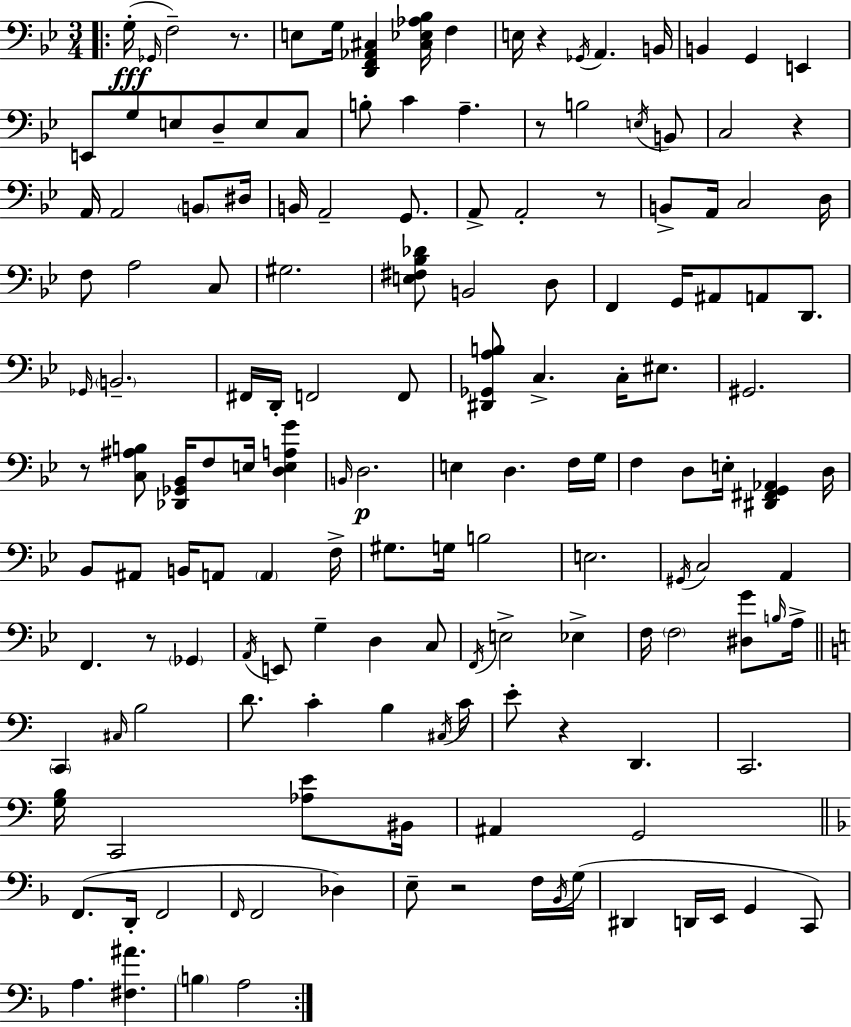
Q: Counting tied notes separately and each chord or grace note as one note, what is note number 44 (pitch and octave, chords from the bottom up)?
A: C3